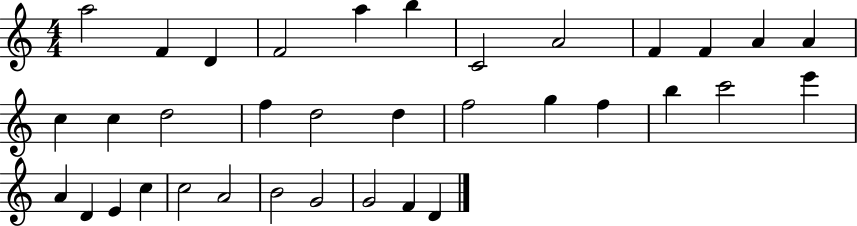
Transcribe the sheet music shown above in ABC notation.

X:1
T:
M:4/4
L:1/8
K:C
a4 F2 D2 | F4 a2 b2 | C4 A4 | F2 F2 A2 A2 |
c2 c2 d4 | f2 d4 d2 | f4 g2 f2 | b2 c'4 e'2 |
A2 D2 E2 c2 | c4 A4 | B4 G4 | G4 F2 D2 |]